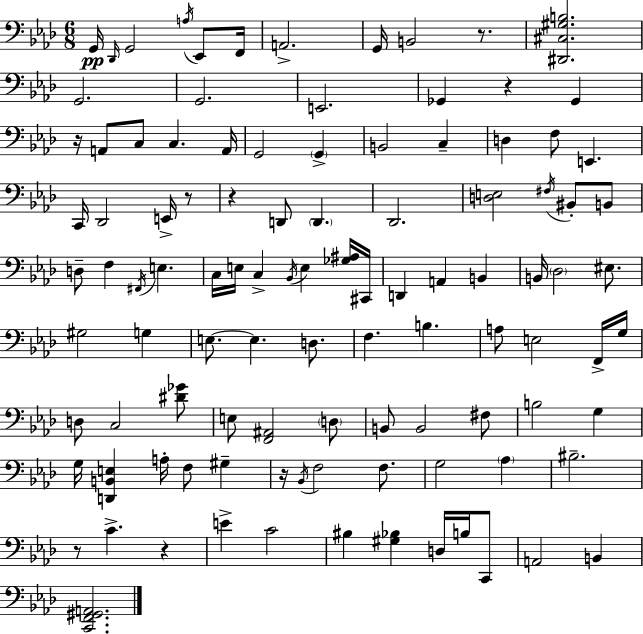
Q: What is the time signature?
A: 6/8